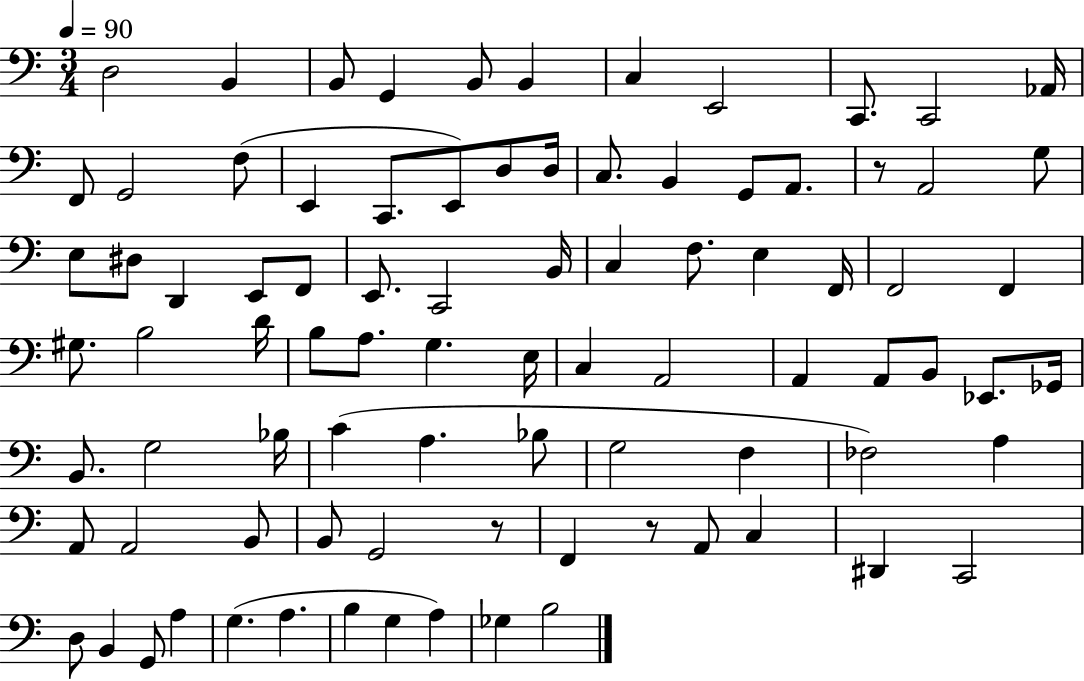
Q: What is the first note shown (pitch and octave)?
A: D3